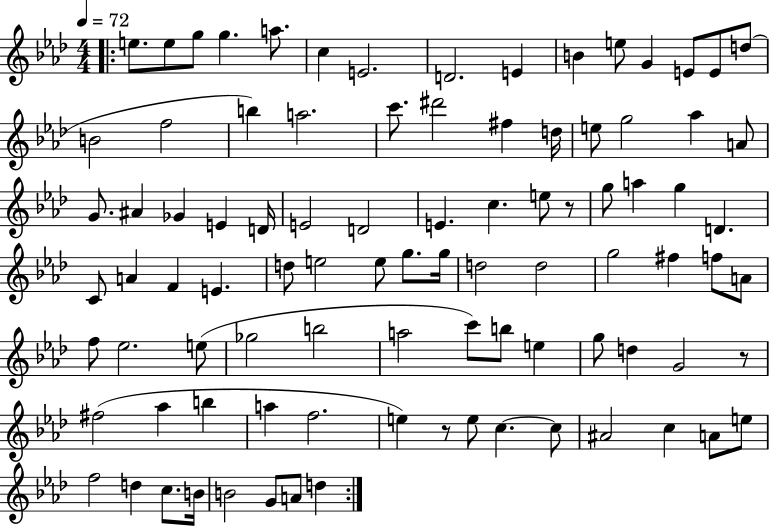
X:1
T:
M:4/4
L:1/8
Q:1/4=72
K:Ab
|: =e3/2 =e g g3 =a3/2 | c2 =E6 | =D6 =E2 | =B2 =e G2 =E =E (=d |
=B4 f4 | =b2) =a6 | c'3/2 ^d'4 ^f2 =d/2 | =e g4 a2 =A |
G3/2 ^A2 _G2 =E2 =D/2 | =E4 =D4 | =E3 c3 =e z | g =a2 g2 =D3 |
C =A2 F2 =E3 | =d =e4 =e g3/2 g/2 | =d4 =d4 | g4 ^f2 =f =A |
f e6 (=e | _g4 =b4 | =a4 c') =b =e2 | g =d2 G4 z |
(^f4 a2 =b2 | =a2 f6 | =e2) z =e c3- c | ^A4 c2 =A =e |
f4 =d2 c3/2 =B/2 | =B4 G =A =d2 :|